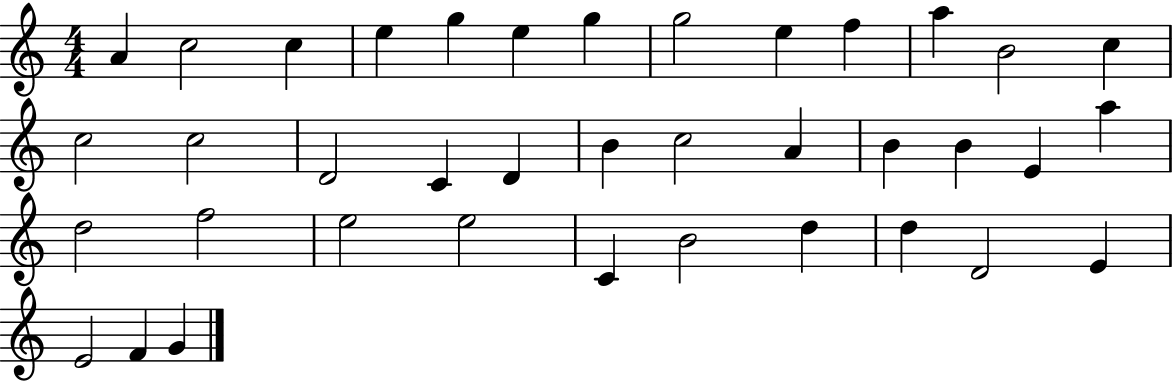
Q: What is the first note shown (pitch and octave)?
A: A4